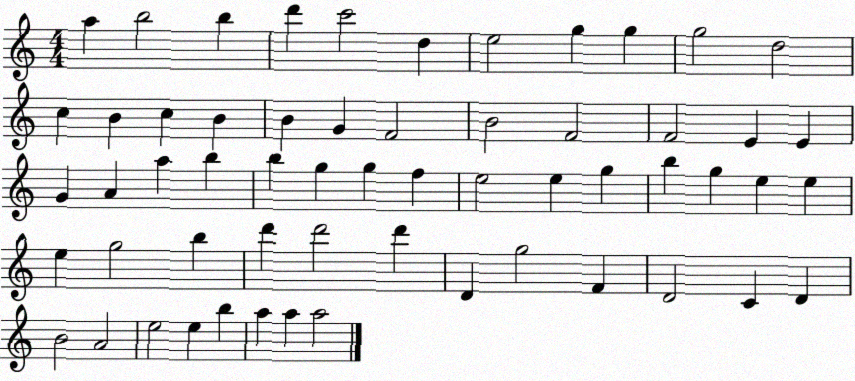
X:1
T:
M:4/4
L:1/8
K:C
a2 b4 b2 | d'2 c'4 d2 | e4 g2 g2 | g4 d4 |
c2 B2 c2 B2 | B2 G2 F4 | B4 F4 | F4 E2 E2 |
G2 A2 a2 b2 | b2 g2 g2 f2 | e4 e2 g2 | b2 g2 e2 e2 |
e2 g4 b2 | d'2 d'4 d'2 | D2 g4 F2 | D4 C2 D2 |
B4 A4 | e4 e2 b2 | a2 a2 a4 |]